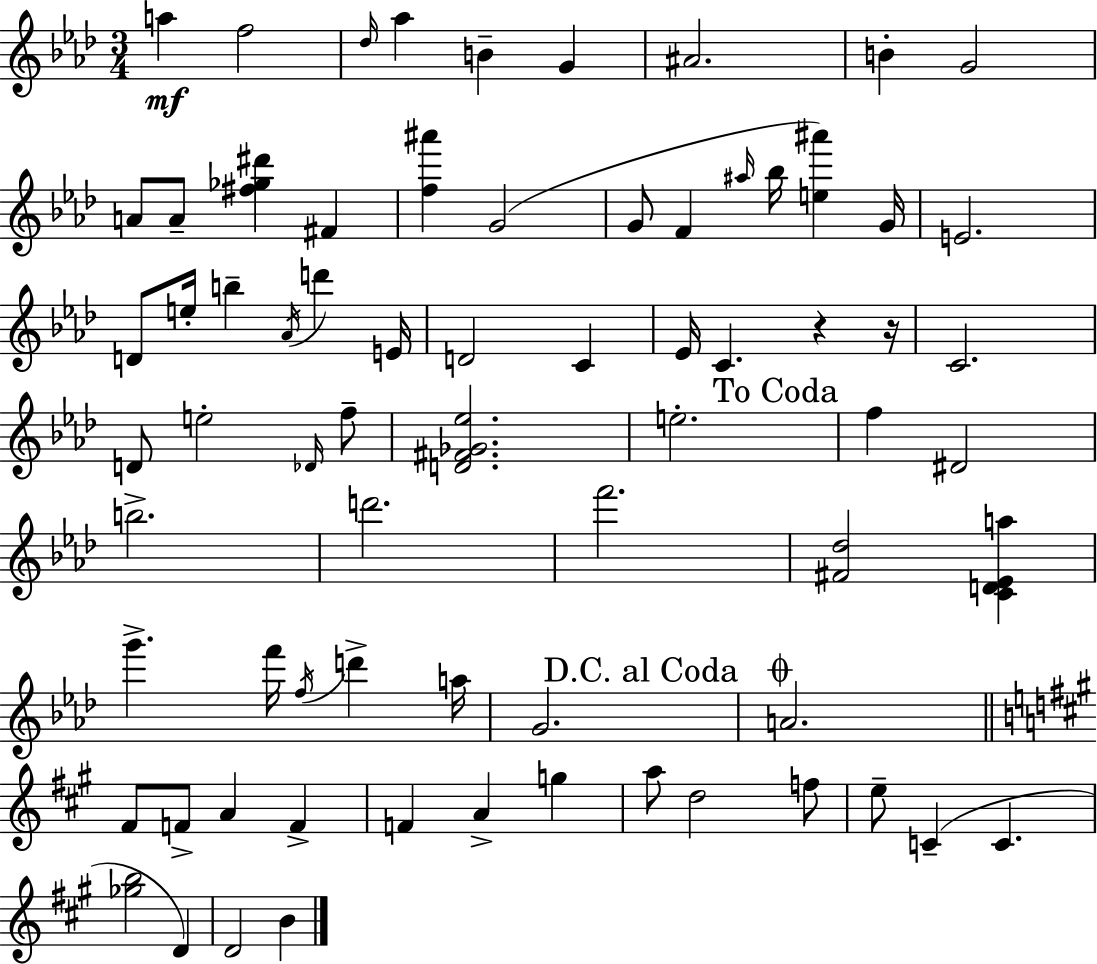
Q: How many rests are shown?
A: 2